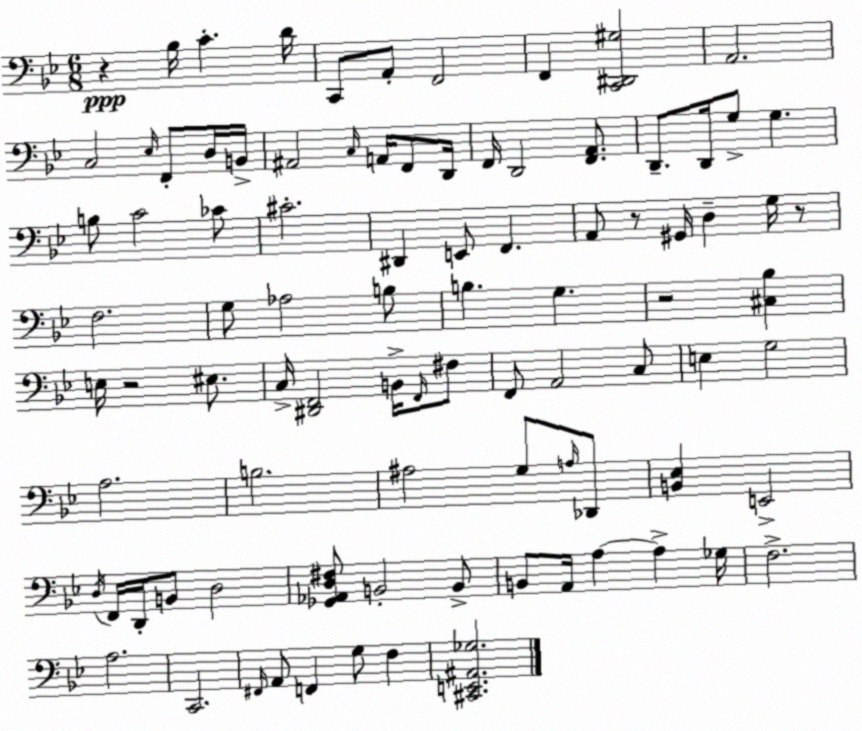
X:1
T:
M:6/8
L:1/8
K:Bb clef=bass
!ppp!z2 B,/2 .C3 D/2 | C,, .A,, F,,4 | F,,2 [C,,^D,,^G,]4 | A,,6 |
C,4 {E,/2} .F,, D,/2 !accent!=B,,/2 | ^A,,4 {C,/2} =A,,/2 F,, D,,/2 | F,,/2 D,,4 [F,,A,,]3/2 | !tenuto!D,,3/2 D,,/2 !accent!G, G,3 |
=B, C4 _C | .^C6 | ^D,,2 =E,, F,,3 | A,, z ^G,,/2 !tenuto!D,2 =G,/2 z |
F,6 | G, _A,4 =B, | =B,3 G,3 | z4 [^C,B,]2 |
=E,/2 z4 ^E,3/2 | !accent!C,/2 [^D,,F,,]4 !accent!=B,,/2 {F,,/2} ^F, | F,, A,,4 C, | =E,2 G,4 |
A,6 | =B,6 | ^A,4 G, {=A,/2} _D,, | [=B,,E,]2 !accent!=E,,4 |
{/D,/2} F,,/2 .D,,/2 =B,, D,4 | [_G,,_A,,D,^F,] .=B,,4 !accent!=B,, | =B,, A,,/2 A,2- !accent!A,2 _G,/2 | !accent!F,6 |
A,6 | C,,6 | {^F,,/2} A,, =F,,2 G, =F,2 | [^C,,=E,,^A,,_G,]6 |]